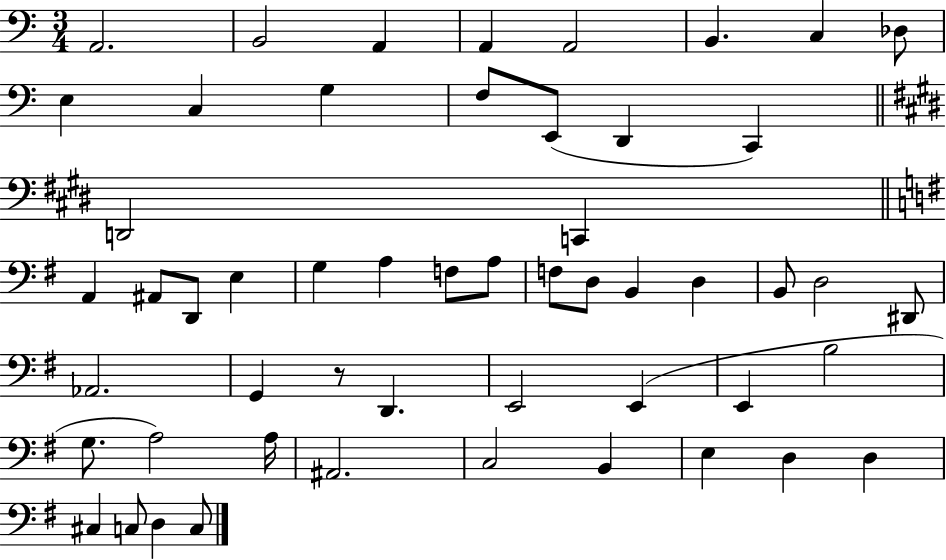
{
  \clef bass
  \numericTimeSignature
  \time 3/4
  \key c \major
  a,2. | b,2 a,4 | a,4 a,2 | b,4. c4 des8 | \break e4 c4 g4 | f8 e,8( d,4 c,4) | \bar "||" \break \key e \major d,2 c,4 | \bar "||" \break \key g \major a,4 ais,8 d,8 e4 | g4 a4 f8 a8 | f8 d8 b,4 d4 | b,8 d2 dis,8 | \break aes,2. | g,4 r8 d,4. | e,2 e,4( | e,4 b2 | \break g8. a2) a16 | ais,2. | c2 b,4 | e4 d4 d4 | \break cis4 c8 d4 c8 | \bar "|."
}